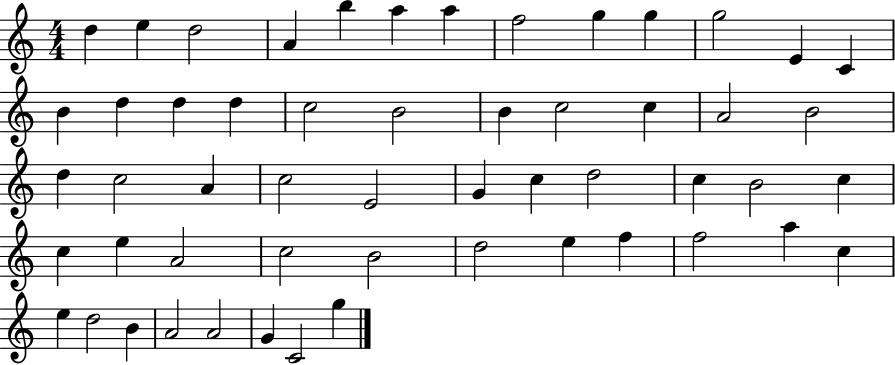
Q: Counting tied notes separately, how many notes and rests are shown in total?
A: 54